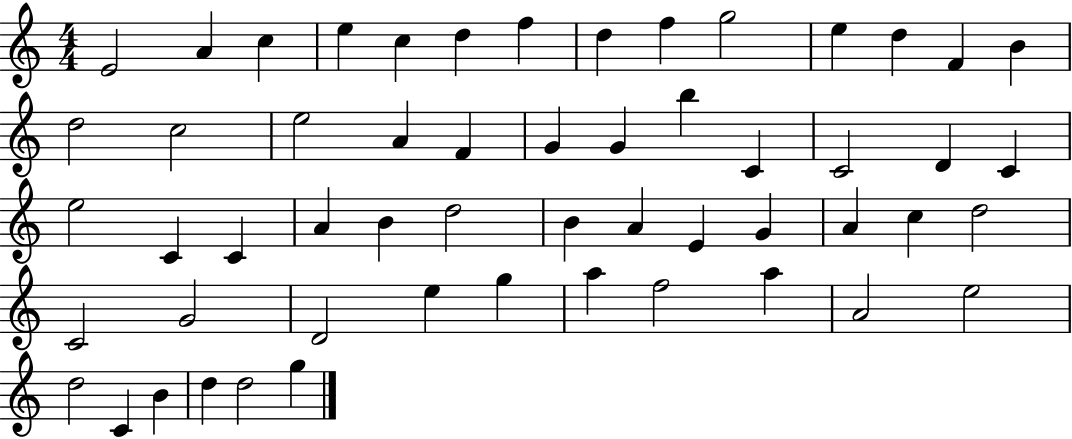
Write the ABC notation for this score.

X:1
T:
M:4/4
L:1/8
K:C
E4 A2 c2 | e2 c2 d2 f2 | d2 f2 g4 | e2 d2 F2 B2 |
d4 c4 | e4 A2 F2 | G2 G2 b2 C2 | C4 D2 C2 |
e4 C2 C2 | A2 B2 d4 | B2 A2 E2 G2 | A2 c2 d4 |
C4 G4 | D4 e2 g2 | a2 f4 a2 | A4 e4 |
d4 C2 B2 | d2 d4 g2 |]